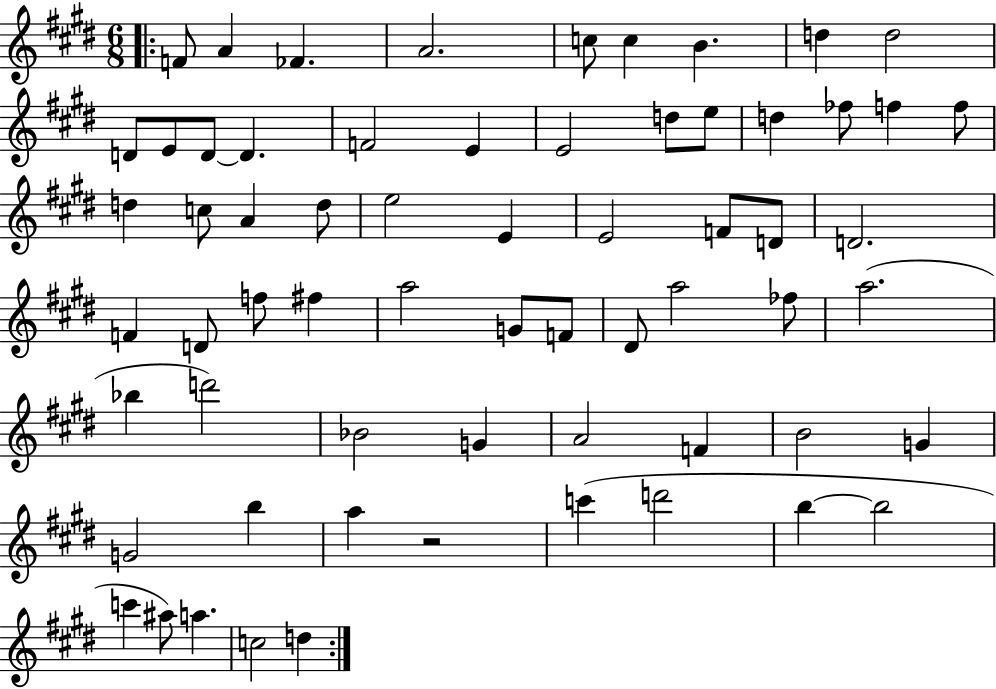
F4/e A4/q Fb4/q. A4/h. C5/e C5/q B4/q. D5/q D5/h D4/e E4/e D4/e D4/q. F4/h E4/q E4/h D5/e E5/e D5/q Fb5/e F5/q F5/e D5/q C5/e A4/q D5/e E5/h E4/q E4/h F4/e D4/e D4/h. F4/q D4/e F5/e F#5/q A5/h G4/e F4/e D#4/e A5/h Fb5/e A5/h. Bb5/q D6/h Bb4/h G4/q A4/h F4/q B4/h G4/q G4/h B5/q A5/q R/h C6/q D6/h B5/q B5/h C6/q A#5/e A5/q. C5/h D5/q